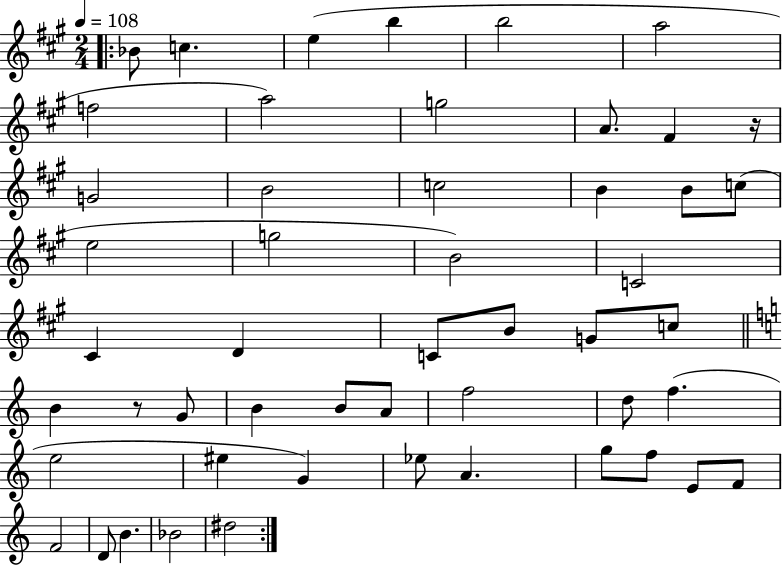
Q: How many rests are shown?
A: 2